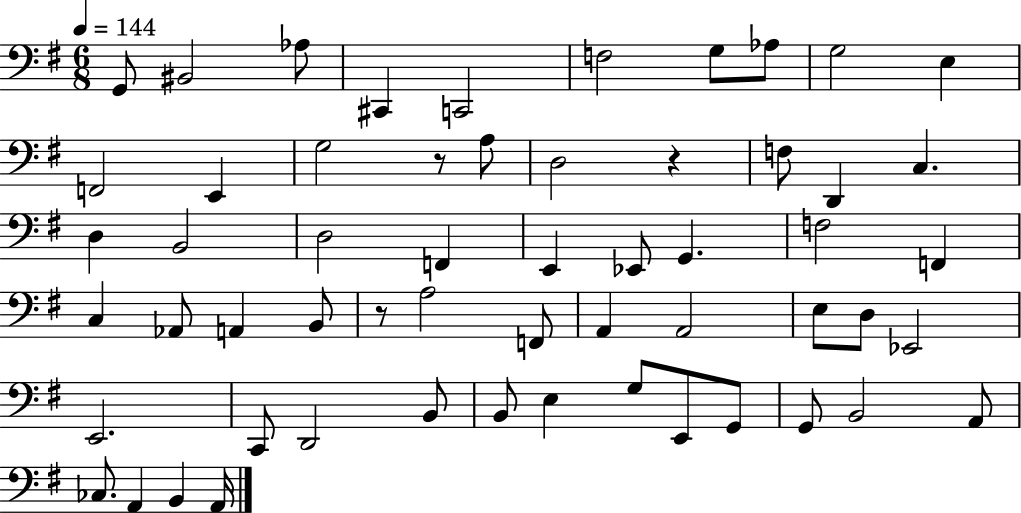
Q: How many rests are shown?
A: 3